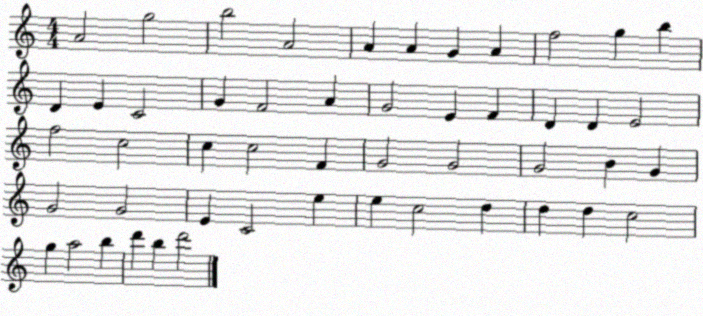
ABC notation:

X:1
T:
M:4/4
L:1/8
K:C
A4 g4 | b4 A4 | A2 A2 G2 A2 | f4 g2 b2 |
D2 E2 C4 | G2 F4 A2 | G4 E2 F2 | D2 D2 E4 |
f4 c4 | c2 c4 F2 | G4 G4 | G4 B2 G2 |
G4 G4 | E2 C4 e2 | e2 c4 d2 | d2 d2 c4 |
g2 a4 b2 | d'2 b2 d'4 |]